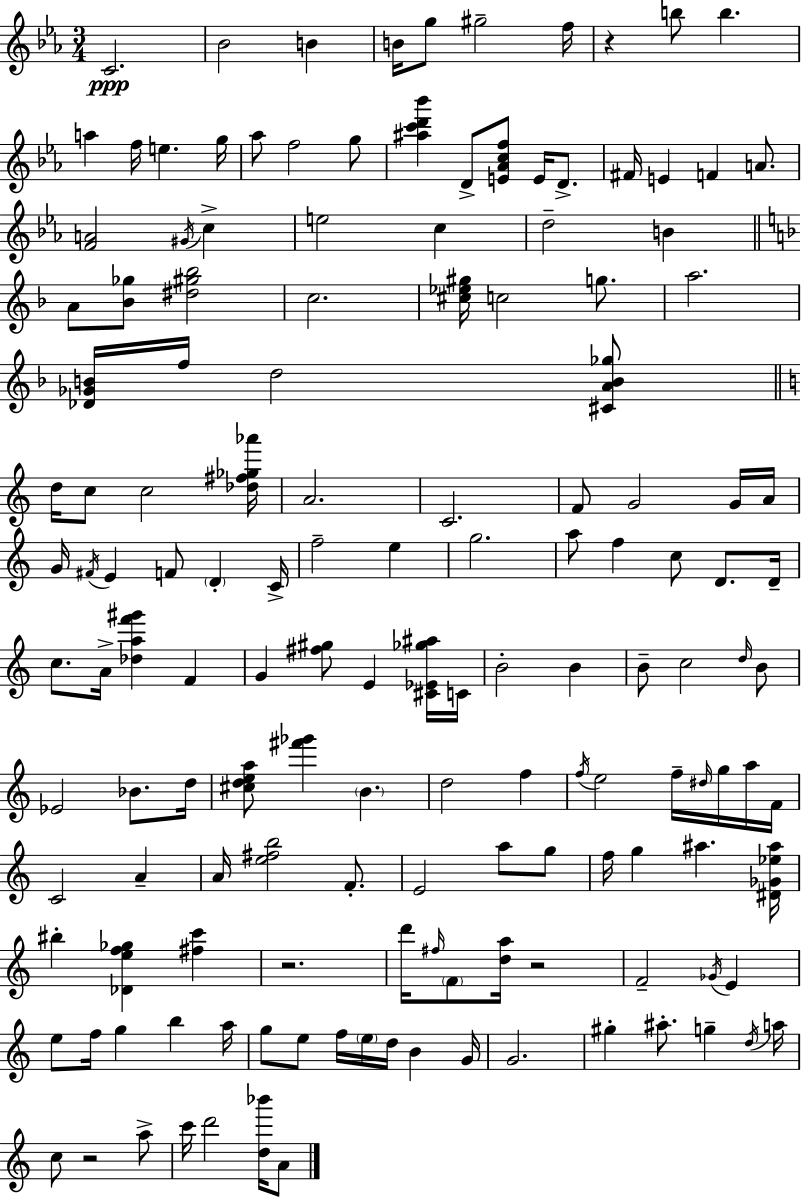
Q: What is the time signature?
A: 3/4